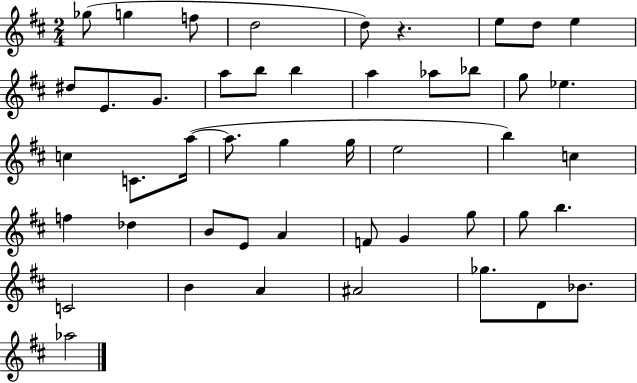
X:1
T:
M:2/4
L:1/8
K:D
(_g =g2 =f | d4 | d) z3 | e d e2 |
^d E3/2 G3/2 | a b b2 | a2 _a _b | g _e3 |
=c2 =C3/2 (a/2- | a3/2 g2 g/2 | e4 | b2) =c2 |
=f2 _d2 | B E A2 | =F G2 g | g b3 |
=C4 | B2 A2 | ^A4 | _g3/2 D _B3/2 |
_a4 |]